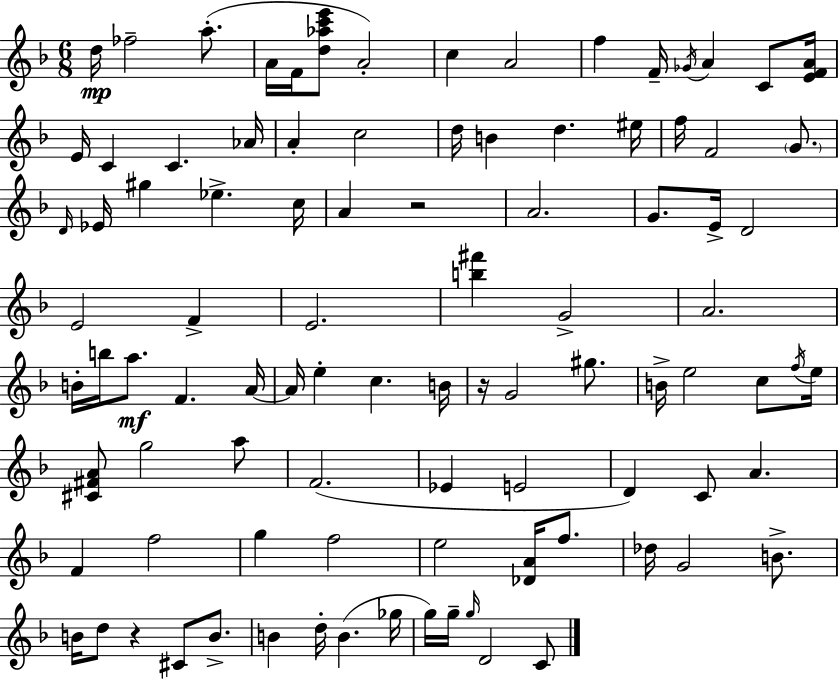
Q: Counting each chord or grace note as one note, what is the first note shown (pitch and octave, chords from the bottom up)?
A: D5